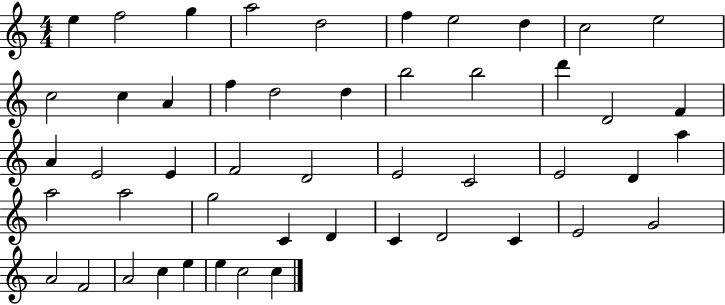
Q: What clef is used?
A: treble